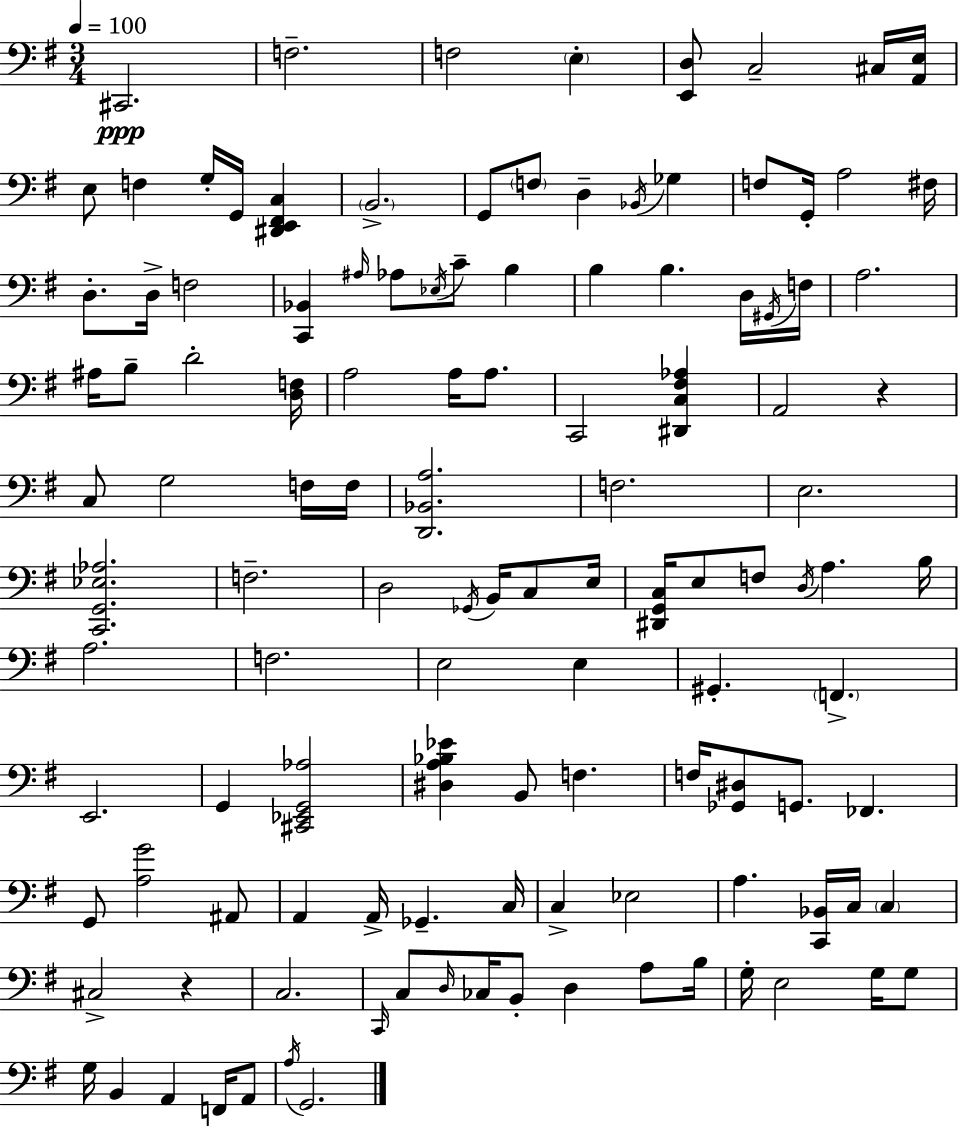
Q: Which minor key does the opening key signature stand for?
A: E minor